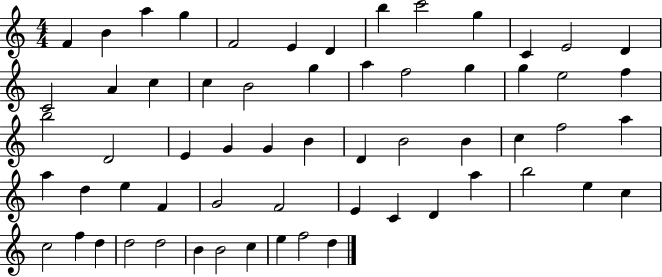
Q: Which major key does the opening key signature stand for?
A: C major